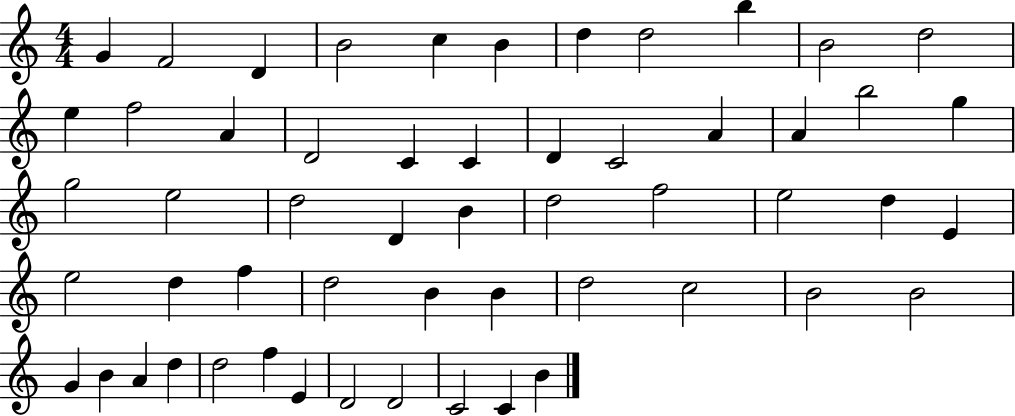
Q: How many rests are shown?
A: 0